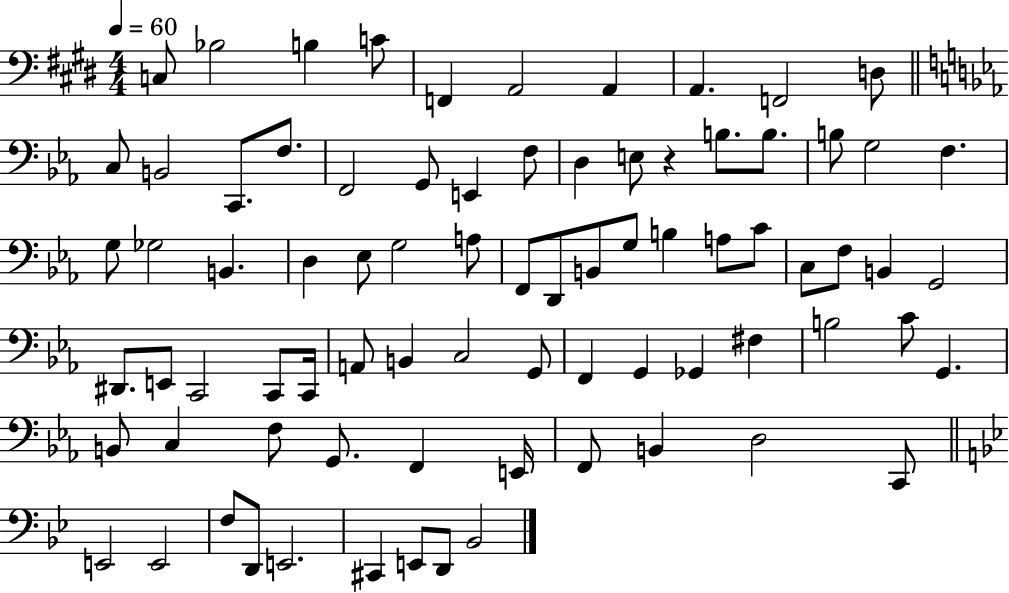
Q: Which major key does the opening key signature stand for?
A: E major